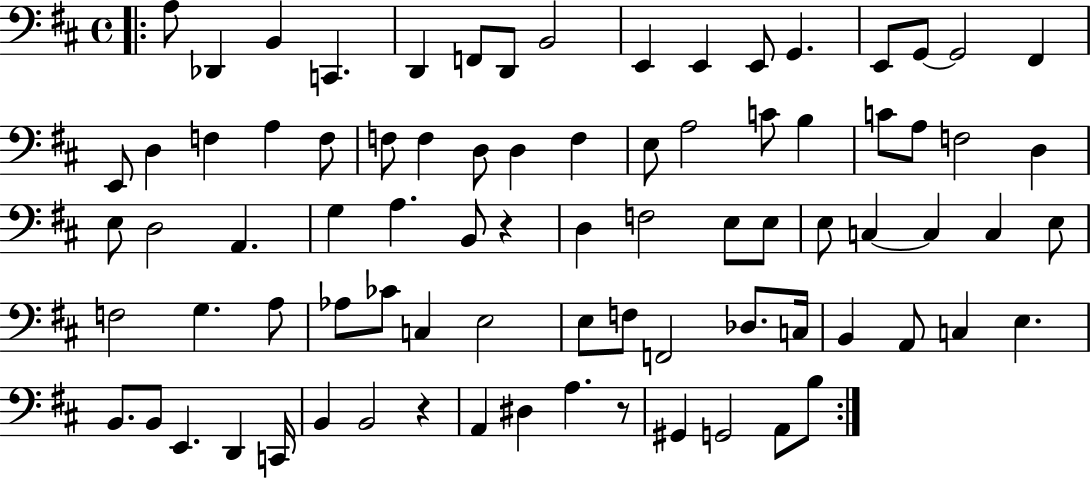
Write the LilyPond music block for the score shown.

{
  \clef bass
  \time 4/4
  \defaultTimeSignature
  \key d \major
  \repeat volta 2 { \bar ".|:" a8 des,4 b,4 c,4. | d,4 f,8 d,8 b,2 | e,4 e,4 e,8 g,4. | e,8 g,8~ g,2 fis,4 | \break e,8 d4 f4 a4 f8 | f8 f4 d8 d4 f4 | e8 a2 c'8 b4 | c'8 a8 f2 d4 | \break e8 d2 a,4. | g4 a4. b,8 r4 | d4 f2 e8 e8 | e8 c4~ c4 c4 e8 | \break f2 g4. a8 | aes8 ces'8 c4 e2 | e8 f8 f,2 des8. c16 | b,4 a,8 c4 e4. | \break b,8. b,8 e,4. d,4 c,16 | b,4 b,2 r4 | a,4 dis4 a4. r8 | gis,4 g,2 a,8 b8 | \break }
}